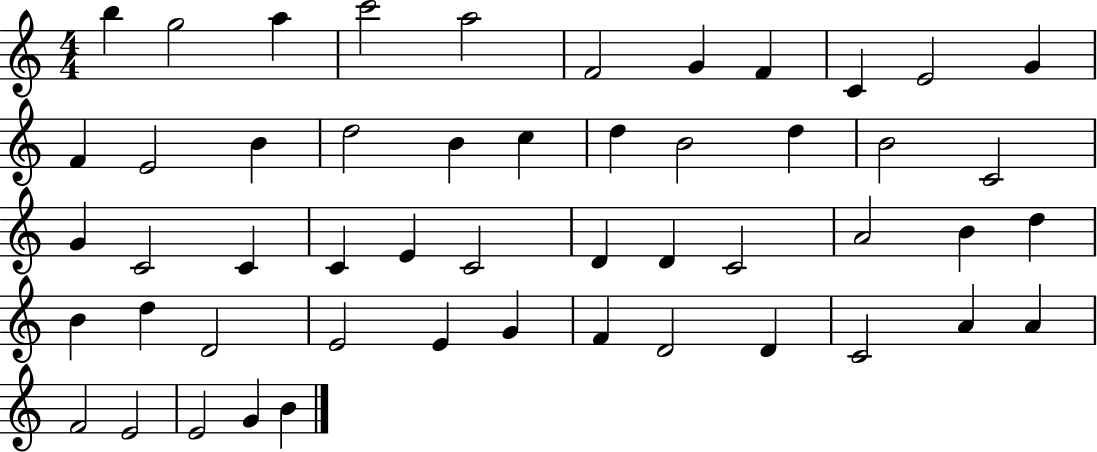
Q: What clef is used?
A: treble